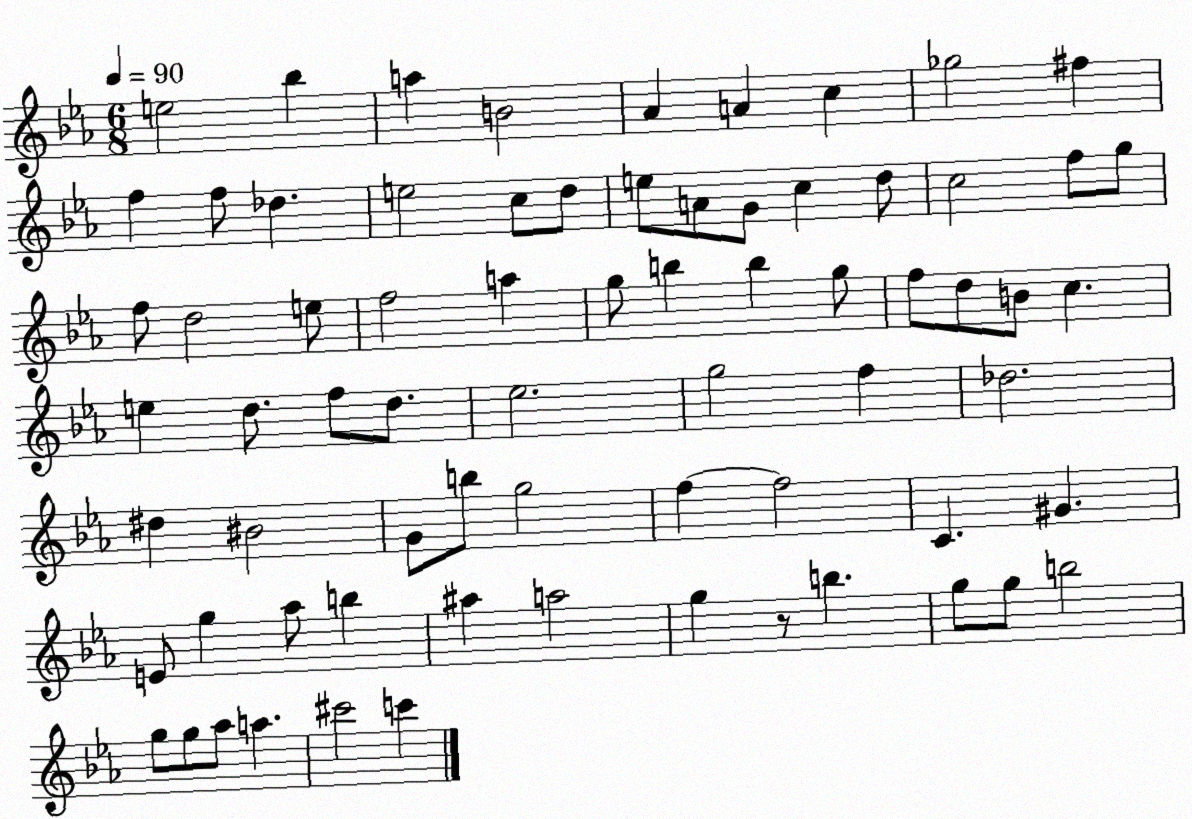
X:1
T:
M:6/8
L:1/8
Q:1/4=90
K:Eb
=e4 b2 | =a2 =B4 | A2 =A2 c2 | _g4 ^f2 |
f2 f _d3 | =e4 c d | =e =A G c2 d | c4 f g |
f d4 =e | f4 =a2 | g =b2 =b2 g | f d =B c3 |
=e2 d3/2 f d3/2 | e6 | g4 f2 | _d6 |
^d2 ^B4 | G =b g4 | f2- f4 | C3 ^G3 |
=E g2 a =b2 | ^a2 =a4 | g2 z =b3 | g g =b4 |
g g a =a3 | ^c'4 =c'2 |]